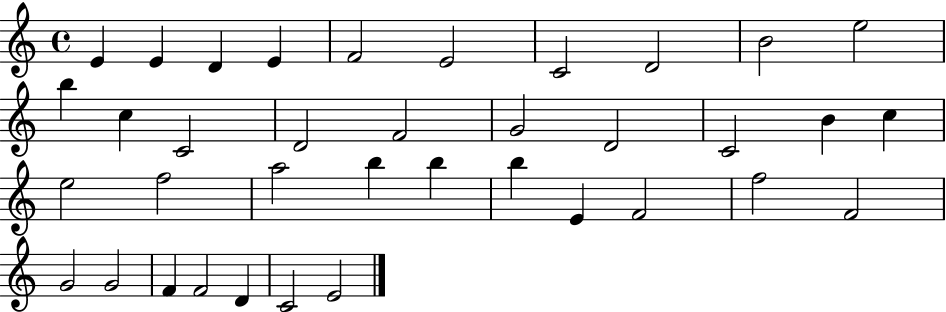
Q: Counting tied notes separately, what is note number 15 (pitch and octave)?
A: F4